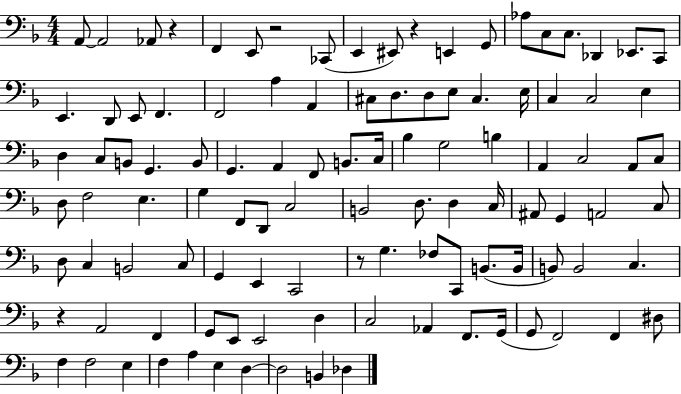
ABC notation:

X:1
T:
M:4/4
L:1/8
K:F clef=bass
A,,- A,,4 _A,, z2 | F,,2 E,, z4 (_C,, | E,,2 ^E,,) z2 =E,,2 G,, | _A, C, C,3/2 _D,,2 _E,,3/2 C,, |
E,,3 D,, E,, F,,3 | F,,4 A,2 A,,2 | ^C, D,3/2 D, E, ^C,3 E,/2 | C,2 C,4 E,2 |
D,2 C, =B,, G,,3 =B,, | G,,3 A,,2 F,, =B,,3/2 C,/2 | B,2 G,4 =B,2 | A,,2 C,4 A,, C, |
D, F,4 E,3 | G,2 F,, D,, C,4 | =B,,4 D,3/2 D,2 C,/2 | ^A,, G,,2 =A,,4 C, |
D, C,2 =B,,4 C, | G,,2 E,,2 C,,4 | z G,3 _F, C,, (=B,,3/2 =B,,/2 | =B,,) =B,,4 C,3 |
z2 A,,4 F,,2 | G,, E,, E,,4 D,2 | C,4 _A,,2 F,,3/2 (G,,/2 | G,, F,,4) F,,2 ^D, |
F,2 F,4 E,2 | F,2 A,2 E,2 D,2- | D,4 =B,,2 _D,2 |]